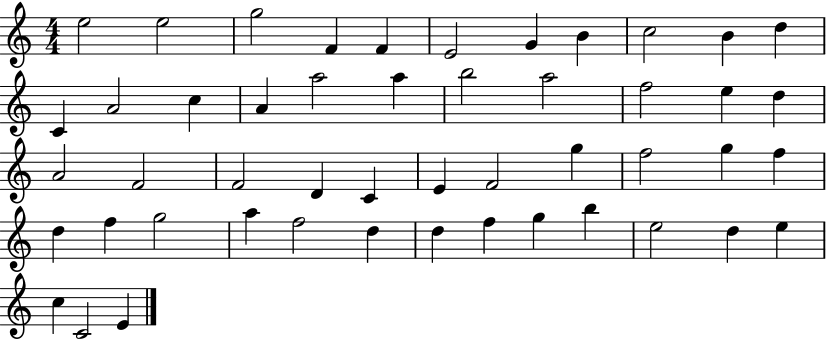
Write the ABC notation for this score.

X:1
T:
M:4/4
L:1/8
K:C
e4 e4 | g4 F2 F2 | E4 G2 B2 | c4 B2 d2 |
C2 A4 c2 | A2 a4 a2 | b4 a4 | f4 e2 d2 |
A4 F4 | F4 D2 C2 | E2 F4 g2 | f4 g2 f2 |
d2 f2 g4 | a2 f4 d2 | d2 f2 g2 b2 | e4 d2 e2 |
c2 C4 E2 |]